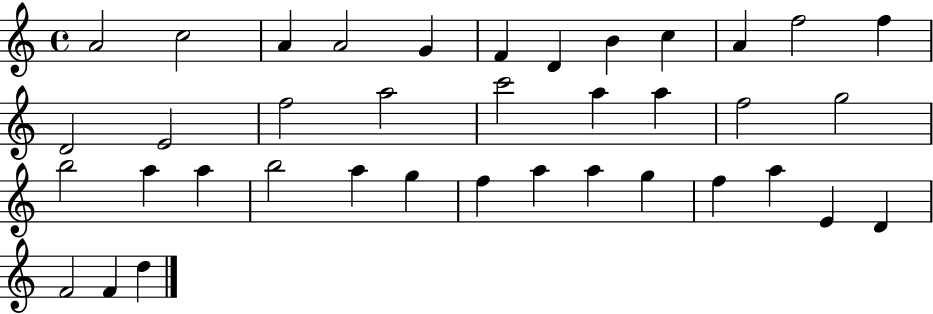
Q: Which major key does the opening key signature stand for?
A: C major